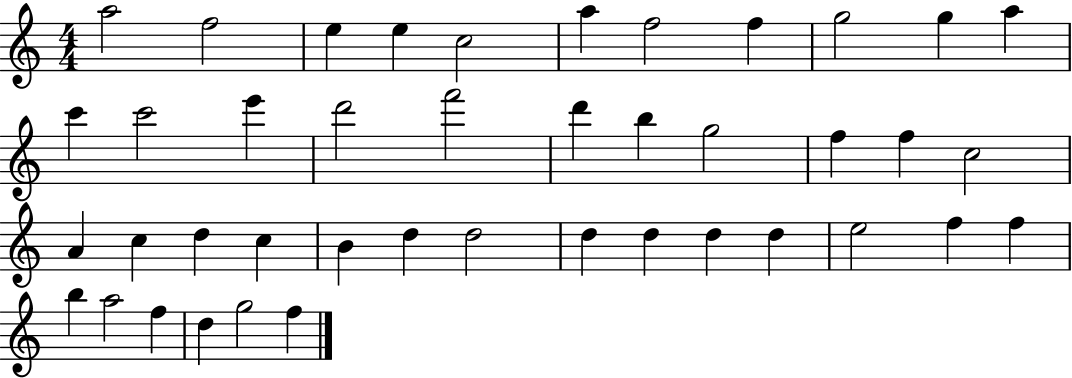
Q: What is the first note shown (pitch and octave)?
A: A5